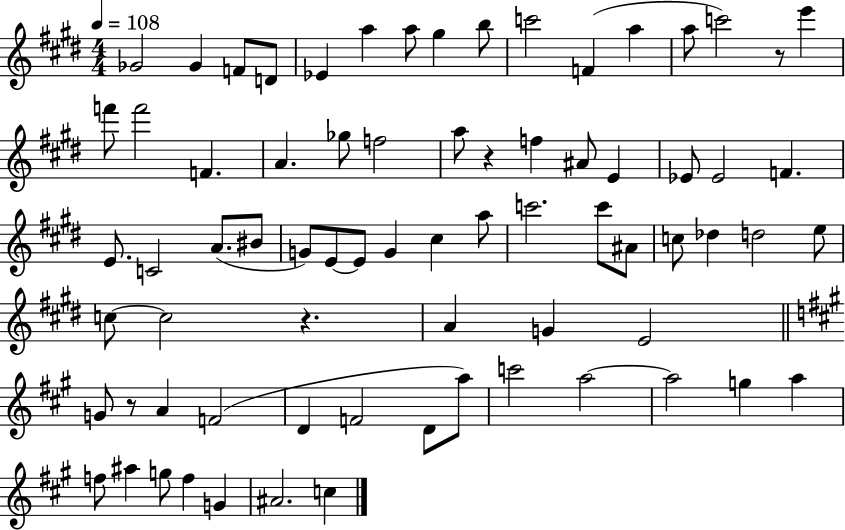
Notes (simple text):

Gb4/h Gb4/q F4/e D4/e Eb4/q A5/q A5/e G#5/q B5/e C6/h F4/q A5/q A5/e C6/h R/e E6/q F6/e F6/h F4/q. A4/q. Gb5/e F5/h A5/e R/q F5/q A#4/e E4/q Eb4/e Eb4/h F4/q. E4/e. C4/h A4/e. B#4/e G4/e E4/e E4/e G4/q C#5/q A5/e C6/h. C6/e A#4/e C5/e Db5/q D5/h E5/e C5/e C5/h R/q. A4/q G4/q E4/h G4/e R/e A4/q F4/h D4/q F4/h D4/e A5/e C6/h A5/h A5/h G5/q A5/q F5/e A#5/q G5/e F5/q G4/q A#4/h. C5/q